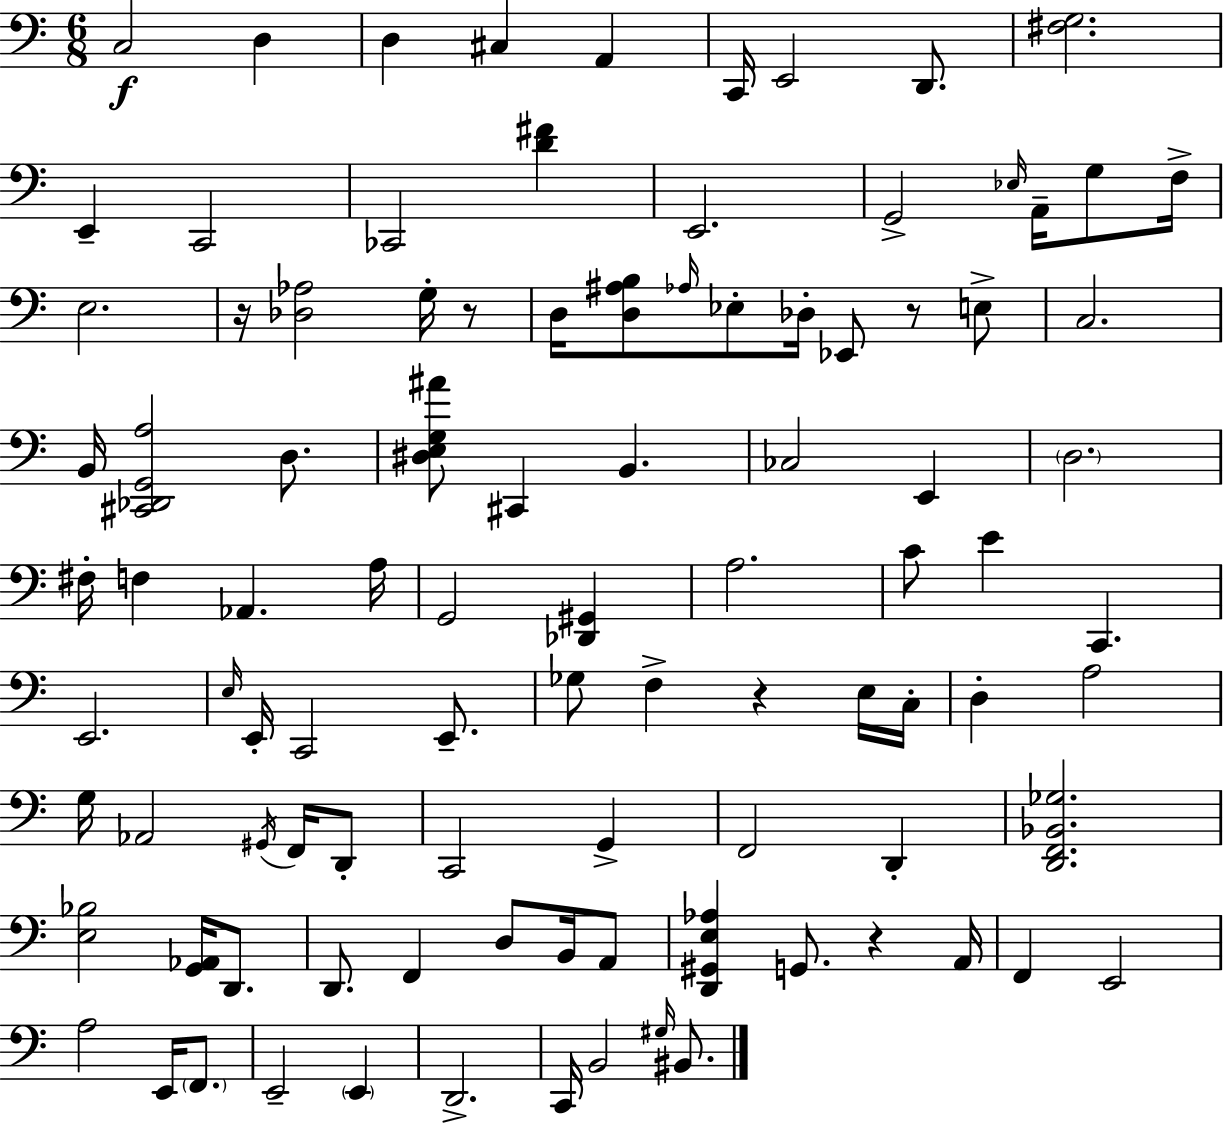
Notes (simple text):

C3/h D3/q D3/q C#3/q A2/q C2/s E2/h D2/e. [F#3,G3]/h. E2/q C2/h Cb2/h [D4,F#4]/q E2/h. G2/h {Eb3/s} A2/s G3/e F3/s E3/h. R/s [Db3,Ab3]/h G3/s R/e D3/s [D3,A#3,B3]/e {Ab3/s} Eb3/e Db3/s Eb2/e R/e E3/e C3/h. B2/s [C#2,Db2,G2,A3]/h D3/e. [D#3,E3,G3,A#4]/e C#2/q B2/q. Cb3/h E2/q D3/h. F#3/s F3/q Ab2/q. A3/s G2/h [Db2,G#2]/q A3/h. C4/e E4/q C2/q. E2/h. {E3/s} E2/s C2/h E2/e. Gb3/e F3/q R/q E3/s C3/s D3/q A3/h G3/s Ab2/h {G#2/s} F2/s D2/e C2/h G2/q F2/h D2/q [D2,F2,Bb2,Gb3]/h. [E3,Bb3]/h [G2,Ab2]/s D2/e. D2/e. F2/q D3/e B2/s A2/e [D2,G#2,E3,Ab3]/q G2/e. R/q A2/s F2/q E2/h A3/h E2/s F2/e. E2/h E2/q D2/h. C2/s B2/h {G#3/s} B#2/e.